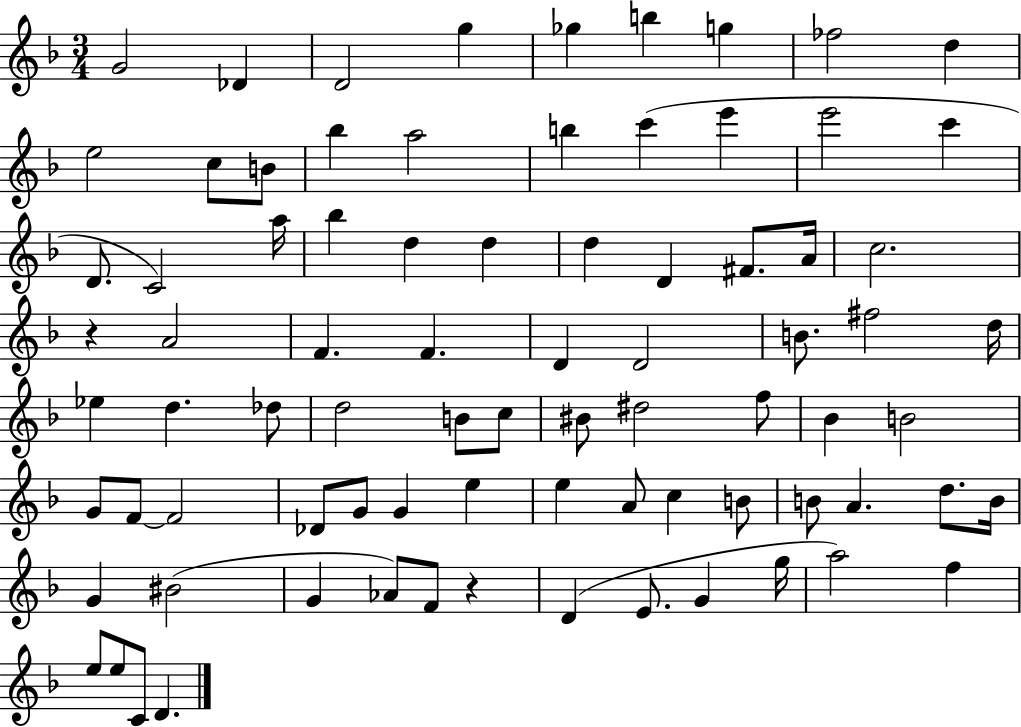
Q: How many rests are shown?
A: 2